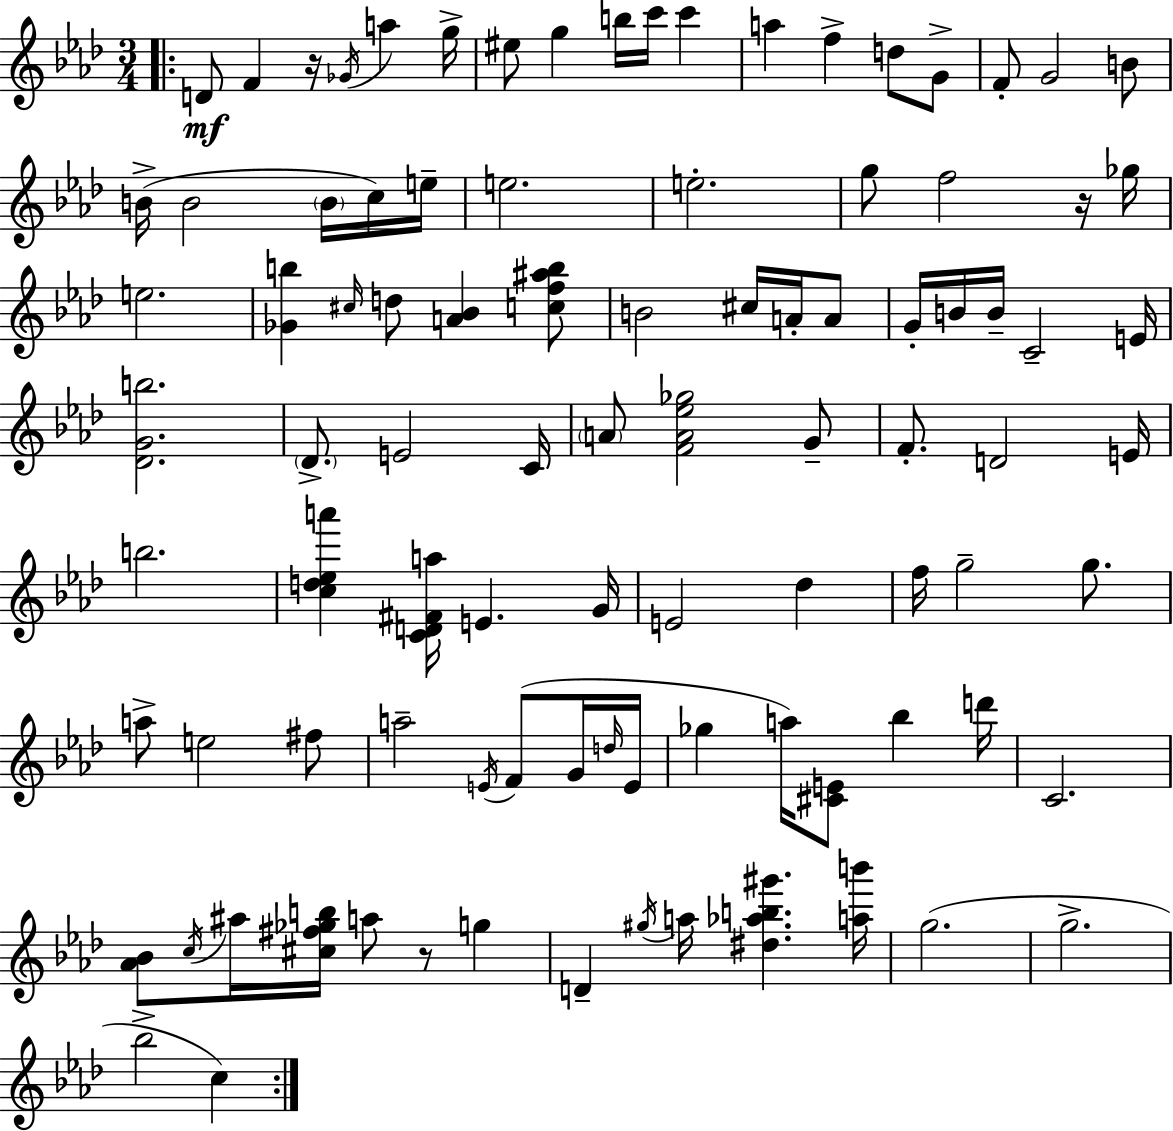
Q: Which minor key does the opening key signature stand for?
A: F minor